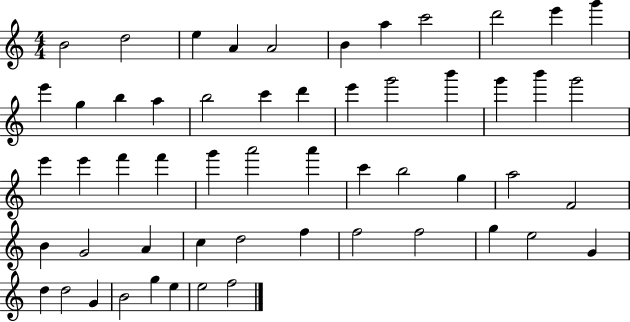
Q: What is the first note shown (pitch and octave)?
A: B4